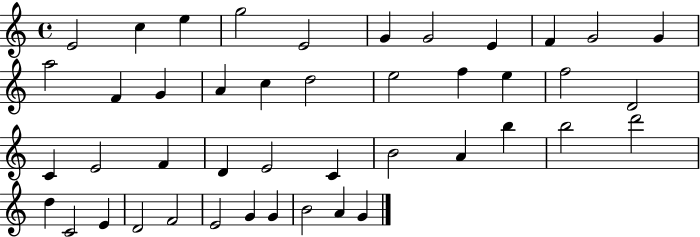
{
  \clef treble
  \time 4/4
  \defaultTimeSignature
  \key c \major
  e'2 c''4 e''4 | g''2 e'2 | g'4 g'2 e'4 | f'4 g'2 g'4 | \break a''2 f'4 g'4 | a'4 c''4 d''2 | e''2 f''4 e''4 | f''2 d'2 | \break c'4 e'2 f'4 | d'4 e'2 c'4 | b'2 a'4 b''4 | b''2 d'''2 | \break d''4 c'2 e'4 | d'2 f'2 | e'2 g'4 g'4 | b'2 a'4 g'4 | \break \bar "|."
}